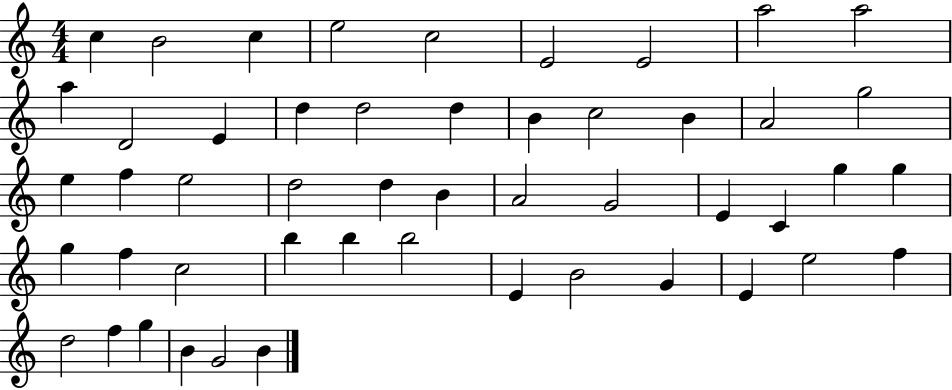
X:1
T:
M:4/4
L:1/8
K:C
c2 B4 c2 | e4 c4 | E4 E4 | a4 a4 |
a2 D4 E2 | d2 d4 d2 | B2 c4 B2 | A4 g4 |
e2 f2 e4 | d4 d2 B2 | A4 G4 | E2 C2 g2 g2 |
g2 f2 c4 | b2 b2 b4 | E2 B4 G2 | E2 e4 f2 |
d4 f2 g2 | B2 G4 B2 |]